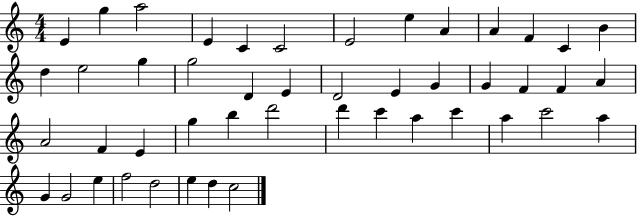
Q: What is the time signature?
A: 4/4